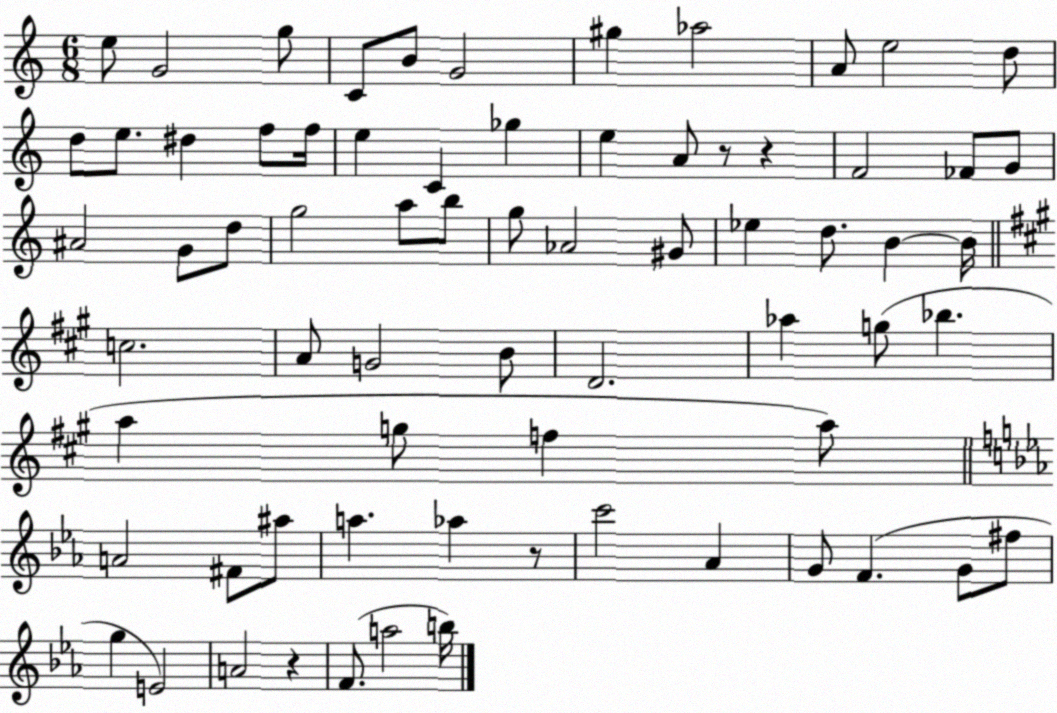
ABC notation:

X:1
T:
M:6/8
L:1/8
K:C
e G4 g | C B G4 | ^g2 _a4 | A e4 d |
d e3/2 ^d2 f f/2 | e2 C2 _g2 | e2 A z z2 | F4 _F G |
^A4 G d | g4 a b | g _A4 ^G | _e2 d3/2 B2- B/2 ||
K:A
=c6 | A =G4 B | D6 | _a2 (=g _b3 |
a2 =g =f2 a) ||
K:Cm
=A4 ^F ^a | =a3 _a2 z | c'4 A2 | G (F3 G ^f |
g2 =E4) | =A4 z2 | (F3/2 =a4 =b/2) |]